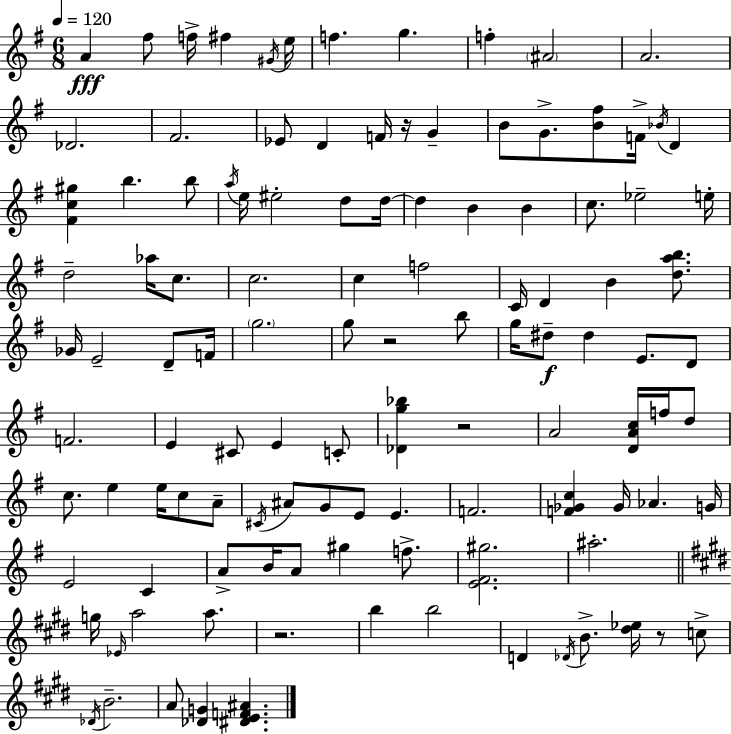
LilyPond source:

{
  \clef treble
  \numericTimeSignature
  \time 6/8
  \key e \minor
  \tempo 4 = 120
  a'4\fff fis''8 f''16-> fis''4 \acciaccatura { gis'16 } e''16 | f''4. g''4. | f''4-. \parenthesize ais'2 | a'2. | \break des'2. | fis'2. | ees'8 d'4 f'16 r16 g'4-- | b'8 g'8.-> <b' fis''>8 f'16-> \acciaccatura { bes'16 } d'4 | \break <fis' c'' gis''>4 b''4. b''8 | \acciaccatura { a''16 } e''16 eis''2-. d''8 d''16~ | d''4 b'4 b'4 | c''8. ees''2-- e''16-. | \break d''2-- aes''16 c''8. | c''2. | c''4 f''2 | c'16 d'4 b'4 <d'' a'' b''>8. | \break ges'16 e'2-- d'8-- f'16 | \parenthesize g''2. | g''8 r2 b''8 | g''16 dis''8--\f dis''4 e'8. d'8 | \break f'2. | e'4 cis'8 e'4 c'8-. | <des' g'' bes''>4 r2 | a'2 <d' a' c''>16 f''16 d''8 | \break c''8. e''4 e''16 c''8 a'8-- | \acciaccatura { cis'16 } ais'8 g'8 e'8 e'4. | f'2. | <f' ges' c''>4 ges'16 aes'4. g'16 | \break e'2 c'4 | a'8-> b'16 a'8 gis''4 f''8.-> | <e' fis' gis''>2. | ais''2.-. | \break \bar "||" \break \key e \major g''16 \grace { ees'16 } a''2 a''8. | r2. | b''4 b''2 | d'4 \acciaccatura { des'16 } b'8.-> <dis'' ees''>16 r8 c''8-> | \break \acciaccatura { des'16 } b'2.-- | a'8 <des' g'>4 <dis' e' f' ais'>4. | \bar "|."
}